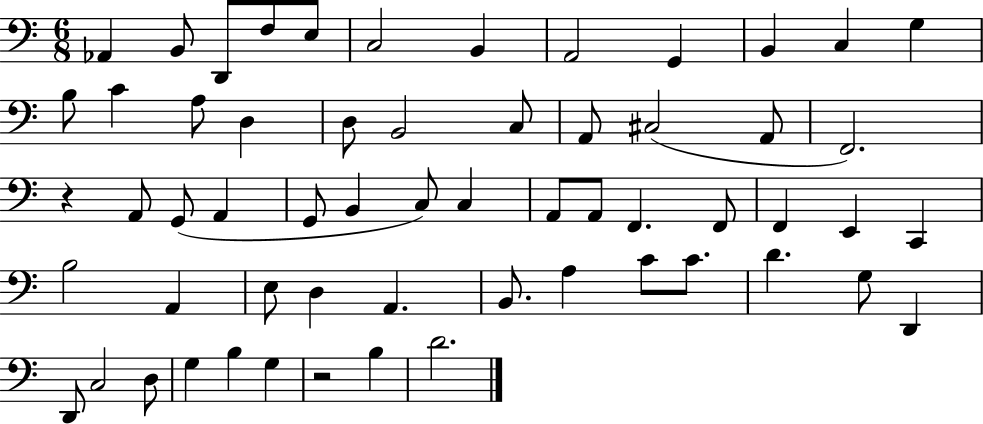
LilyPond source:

{
  \clef bass
  \numericTimeSignature
  \time 6/8
  \key c \major
  aes,4 b,8 d,8 f8 e8 | c2 b,4 | a,2 g,4 | b,4 c4 g4 | \break b8 c'4 a8 d4 | d8 b,2 c8 | a,8 cis2( a,8 | f,2.) | \break r4 a,8 g,8( a,4 | g,8 b,4 c8) c4 | a,8 a,8 f,4. f,8 | f,4 e,4 c,4 | \break b2 a,4 | e8 d4 a,4. | b,8. a4 c'8 c'8. | d'4. g8 d,4 | \break d,8 c2 d8 | g4 b4 g4 | r2 b4 | d'2. | \break \bar "|."
}